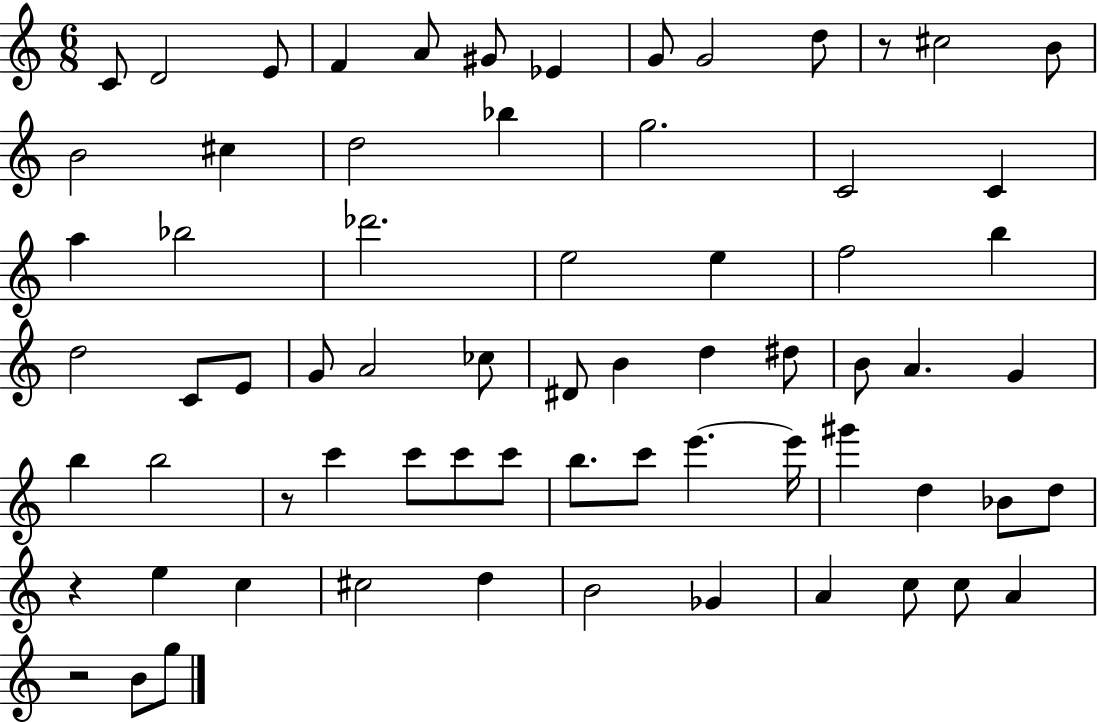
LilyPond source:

{
  \clef treble
  \numericTimeSignature
  \time 6/8
  \key c \major
  c'8 d'2 e'8 | f'4 a'8 gis'8 ees'4 | g'8 g'2 d''8 | r8 cis''2 b'8 | \break b'2 cis''4 | d''2 bes''4 | g''2. | c'2 c'4 | \break a''4 bes''2 | des'''2. | e''2 e''4 | f''2 b''4 | \break d''2 c'8 e'8 | g'8 a'2 ces''8 | dis'8 b'4 d''4 dis''8 | b'8 a'4. g'4 | \break b''4 b''2 | r8 c'''4 c'''8 c'''8 c'''8 | b''8. c'''8 e'''4.~ e'''16 | gis'''4 d''4 bes'8 d''8 | \break r4 e''4 c''4 | cis''2 d''4 | b'2 ges'4 | a'4 c''8 c''8 a'4 | \break r2 b'8 g''8 | \bar "|."
}